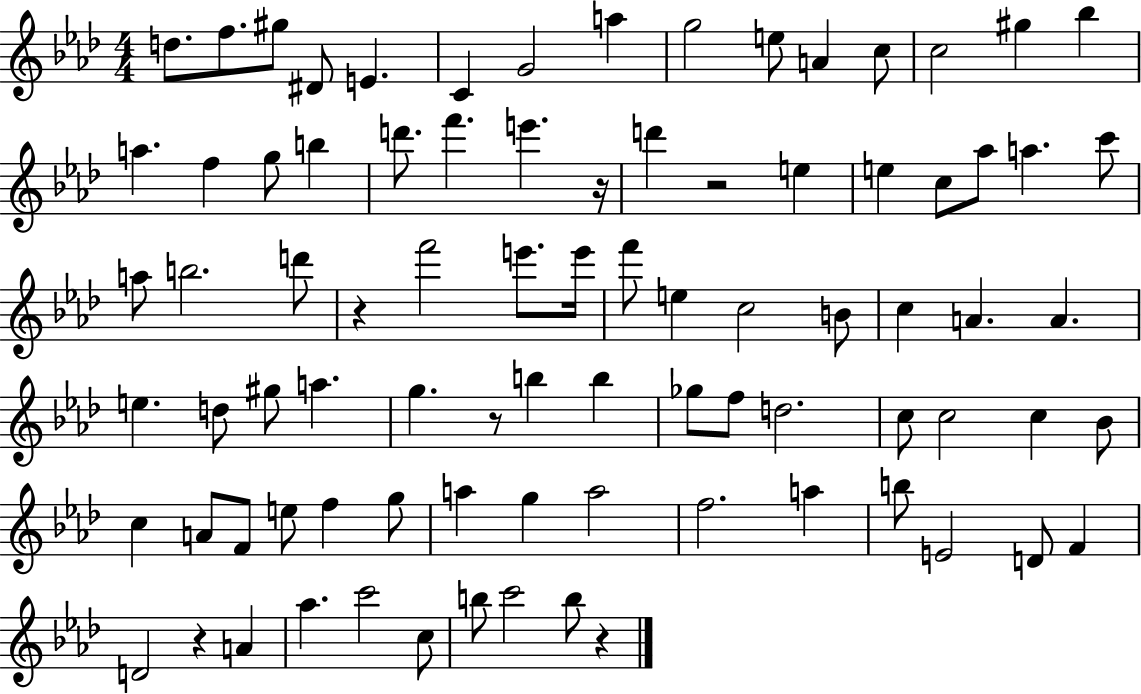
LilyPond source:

{
  \clef treble
  \numericTimeSignature
  \time 4/4
  \key aes \major
  d''8. f''8. gis''8 dis'8 e'4. | c'4 g'2 a''4 | g''2 e''8 a'4 c''8 | c''2 gis''4 bes''4 | \break a''4. f''4 g''8 b''4 | d'''8. f'''4. e'''4. r16 | d'''4 r2 e''4 | e''4 c''8 aes''8 a''4. c'''8 | \break a''8 b''2. d'''8 | r4 f'''2 e'''8. e'''16 | f'''8 e''4 c''2 b'8 | c''4 a'4. a'4. | \break e''4. d''8 gis''8 a''4. | g''4. r8 b''4 b''4 | ges''8 f''8 d''2. | c''8 c''2 c''4 bes'8 | \break c''4 a'8 f'8 e''8 f''4 g''8 | a''4 g''4 a''2 | f''2. a''4 | b''8 e'2 d'8 f'4 | \break d'2 r4 a'4 | aes''4. c'''2 c''8 | b''8 c'''2 b''8 r4 | \bar "|."
}